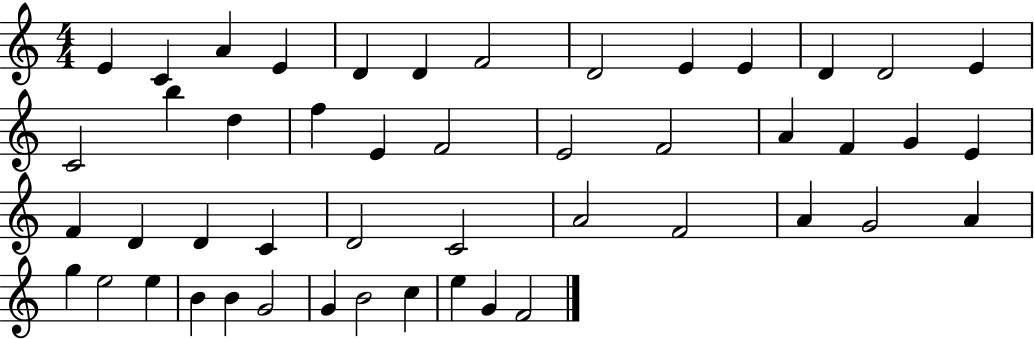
X:1
T:
M:4/4
L:1/8
K:C
E2 C2 A2 E2 | D2 D2 F4 | D4 E2 E2 | D2 D4 E2 |
C4 b2 d2 | f2 E2 F4 | E4 F4 | A2 F2 G2 E2 |
F2 D2 D2 C2 | D4 C4 | A4 F4 | A2 G4 A2 |
g2 e4 e2 | B2 B2 G4 | G2 B4 c2 | e2 G2 F4 |]